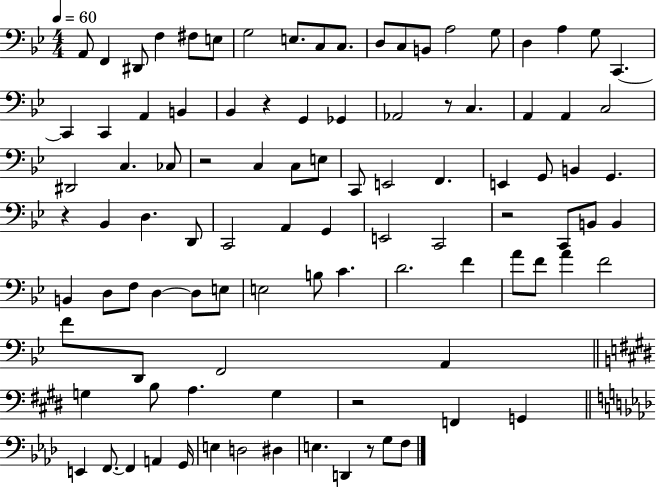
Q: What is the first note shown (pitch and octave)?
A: A2